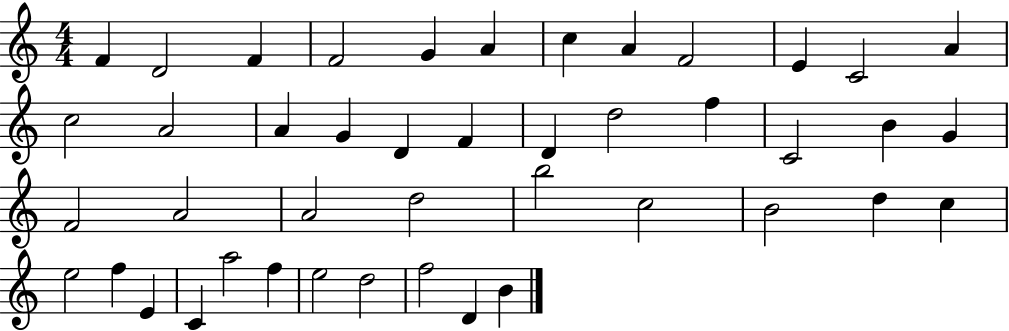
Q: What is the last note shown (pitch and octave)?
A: B4